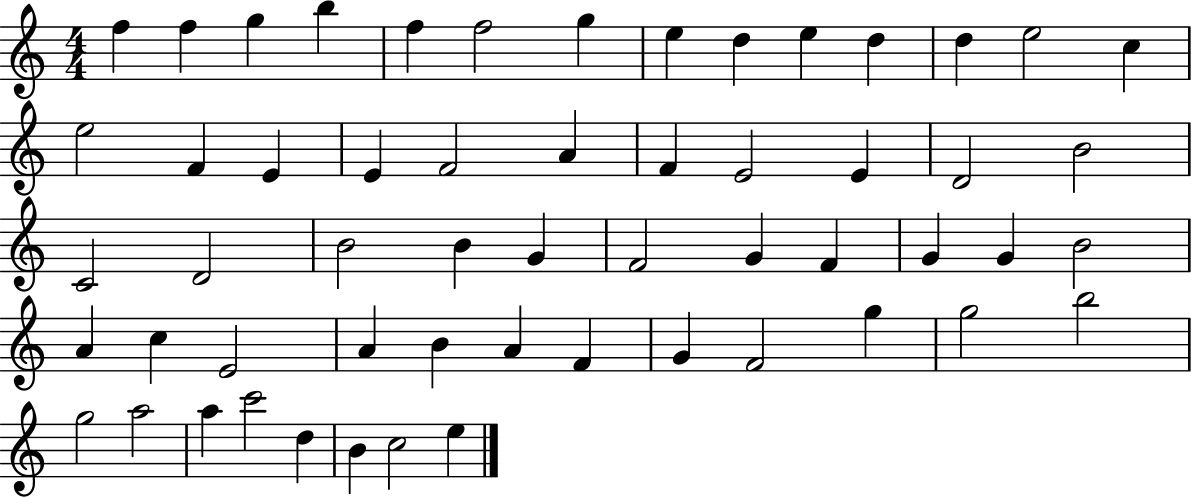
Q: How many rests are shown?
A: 0